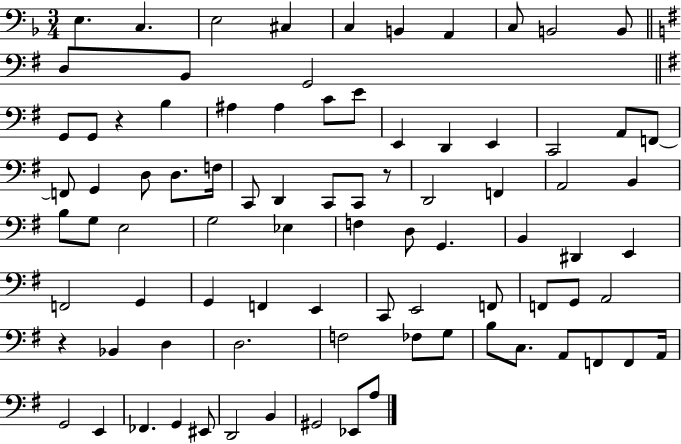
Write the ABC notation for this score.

X:1
T:
M:3/4
L:1/8
K:F clef=bass
E,3 C,3 | E,4 ^C,2 | C,2 =B,,2 A,,2 | C, =B,,4 =B,, ||
K:G clef=bass
D, B,, G,,4 ||
K:G clef=bass
G,, G,, z2 B,2 | ^A,2 ^A,2 C E | E,,2 D,,2 E,,2 | C,,4 A,, =F,,- |
=F,, G,,2 D, D,3/2 =F,/2 | C,, D,,2 C,, C,, z | D,,4 =F,,2 | A,,4 B,,2 |
B, G, E,4 | G,4 _E,2 | =F,2 D, G,,3 | B,,2 ^D,,2 E,,2 |
=F,,4 G,,2 | G,,2 =F,,2 E,,2 | C,, E,,4 =F,, | =F,, G,, A,,4 |
z2 _B,,2 D,2 | D,6 | =F,4 _F, G, | B, C,3/2 A,, =F,, =F,, A,,/2 |
G,,4 E,,2 | _F,,3 G,,2 ^E,, | D,,4 B,,2 | ^G,,4 _E,, A, |]